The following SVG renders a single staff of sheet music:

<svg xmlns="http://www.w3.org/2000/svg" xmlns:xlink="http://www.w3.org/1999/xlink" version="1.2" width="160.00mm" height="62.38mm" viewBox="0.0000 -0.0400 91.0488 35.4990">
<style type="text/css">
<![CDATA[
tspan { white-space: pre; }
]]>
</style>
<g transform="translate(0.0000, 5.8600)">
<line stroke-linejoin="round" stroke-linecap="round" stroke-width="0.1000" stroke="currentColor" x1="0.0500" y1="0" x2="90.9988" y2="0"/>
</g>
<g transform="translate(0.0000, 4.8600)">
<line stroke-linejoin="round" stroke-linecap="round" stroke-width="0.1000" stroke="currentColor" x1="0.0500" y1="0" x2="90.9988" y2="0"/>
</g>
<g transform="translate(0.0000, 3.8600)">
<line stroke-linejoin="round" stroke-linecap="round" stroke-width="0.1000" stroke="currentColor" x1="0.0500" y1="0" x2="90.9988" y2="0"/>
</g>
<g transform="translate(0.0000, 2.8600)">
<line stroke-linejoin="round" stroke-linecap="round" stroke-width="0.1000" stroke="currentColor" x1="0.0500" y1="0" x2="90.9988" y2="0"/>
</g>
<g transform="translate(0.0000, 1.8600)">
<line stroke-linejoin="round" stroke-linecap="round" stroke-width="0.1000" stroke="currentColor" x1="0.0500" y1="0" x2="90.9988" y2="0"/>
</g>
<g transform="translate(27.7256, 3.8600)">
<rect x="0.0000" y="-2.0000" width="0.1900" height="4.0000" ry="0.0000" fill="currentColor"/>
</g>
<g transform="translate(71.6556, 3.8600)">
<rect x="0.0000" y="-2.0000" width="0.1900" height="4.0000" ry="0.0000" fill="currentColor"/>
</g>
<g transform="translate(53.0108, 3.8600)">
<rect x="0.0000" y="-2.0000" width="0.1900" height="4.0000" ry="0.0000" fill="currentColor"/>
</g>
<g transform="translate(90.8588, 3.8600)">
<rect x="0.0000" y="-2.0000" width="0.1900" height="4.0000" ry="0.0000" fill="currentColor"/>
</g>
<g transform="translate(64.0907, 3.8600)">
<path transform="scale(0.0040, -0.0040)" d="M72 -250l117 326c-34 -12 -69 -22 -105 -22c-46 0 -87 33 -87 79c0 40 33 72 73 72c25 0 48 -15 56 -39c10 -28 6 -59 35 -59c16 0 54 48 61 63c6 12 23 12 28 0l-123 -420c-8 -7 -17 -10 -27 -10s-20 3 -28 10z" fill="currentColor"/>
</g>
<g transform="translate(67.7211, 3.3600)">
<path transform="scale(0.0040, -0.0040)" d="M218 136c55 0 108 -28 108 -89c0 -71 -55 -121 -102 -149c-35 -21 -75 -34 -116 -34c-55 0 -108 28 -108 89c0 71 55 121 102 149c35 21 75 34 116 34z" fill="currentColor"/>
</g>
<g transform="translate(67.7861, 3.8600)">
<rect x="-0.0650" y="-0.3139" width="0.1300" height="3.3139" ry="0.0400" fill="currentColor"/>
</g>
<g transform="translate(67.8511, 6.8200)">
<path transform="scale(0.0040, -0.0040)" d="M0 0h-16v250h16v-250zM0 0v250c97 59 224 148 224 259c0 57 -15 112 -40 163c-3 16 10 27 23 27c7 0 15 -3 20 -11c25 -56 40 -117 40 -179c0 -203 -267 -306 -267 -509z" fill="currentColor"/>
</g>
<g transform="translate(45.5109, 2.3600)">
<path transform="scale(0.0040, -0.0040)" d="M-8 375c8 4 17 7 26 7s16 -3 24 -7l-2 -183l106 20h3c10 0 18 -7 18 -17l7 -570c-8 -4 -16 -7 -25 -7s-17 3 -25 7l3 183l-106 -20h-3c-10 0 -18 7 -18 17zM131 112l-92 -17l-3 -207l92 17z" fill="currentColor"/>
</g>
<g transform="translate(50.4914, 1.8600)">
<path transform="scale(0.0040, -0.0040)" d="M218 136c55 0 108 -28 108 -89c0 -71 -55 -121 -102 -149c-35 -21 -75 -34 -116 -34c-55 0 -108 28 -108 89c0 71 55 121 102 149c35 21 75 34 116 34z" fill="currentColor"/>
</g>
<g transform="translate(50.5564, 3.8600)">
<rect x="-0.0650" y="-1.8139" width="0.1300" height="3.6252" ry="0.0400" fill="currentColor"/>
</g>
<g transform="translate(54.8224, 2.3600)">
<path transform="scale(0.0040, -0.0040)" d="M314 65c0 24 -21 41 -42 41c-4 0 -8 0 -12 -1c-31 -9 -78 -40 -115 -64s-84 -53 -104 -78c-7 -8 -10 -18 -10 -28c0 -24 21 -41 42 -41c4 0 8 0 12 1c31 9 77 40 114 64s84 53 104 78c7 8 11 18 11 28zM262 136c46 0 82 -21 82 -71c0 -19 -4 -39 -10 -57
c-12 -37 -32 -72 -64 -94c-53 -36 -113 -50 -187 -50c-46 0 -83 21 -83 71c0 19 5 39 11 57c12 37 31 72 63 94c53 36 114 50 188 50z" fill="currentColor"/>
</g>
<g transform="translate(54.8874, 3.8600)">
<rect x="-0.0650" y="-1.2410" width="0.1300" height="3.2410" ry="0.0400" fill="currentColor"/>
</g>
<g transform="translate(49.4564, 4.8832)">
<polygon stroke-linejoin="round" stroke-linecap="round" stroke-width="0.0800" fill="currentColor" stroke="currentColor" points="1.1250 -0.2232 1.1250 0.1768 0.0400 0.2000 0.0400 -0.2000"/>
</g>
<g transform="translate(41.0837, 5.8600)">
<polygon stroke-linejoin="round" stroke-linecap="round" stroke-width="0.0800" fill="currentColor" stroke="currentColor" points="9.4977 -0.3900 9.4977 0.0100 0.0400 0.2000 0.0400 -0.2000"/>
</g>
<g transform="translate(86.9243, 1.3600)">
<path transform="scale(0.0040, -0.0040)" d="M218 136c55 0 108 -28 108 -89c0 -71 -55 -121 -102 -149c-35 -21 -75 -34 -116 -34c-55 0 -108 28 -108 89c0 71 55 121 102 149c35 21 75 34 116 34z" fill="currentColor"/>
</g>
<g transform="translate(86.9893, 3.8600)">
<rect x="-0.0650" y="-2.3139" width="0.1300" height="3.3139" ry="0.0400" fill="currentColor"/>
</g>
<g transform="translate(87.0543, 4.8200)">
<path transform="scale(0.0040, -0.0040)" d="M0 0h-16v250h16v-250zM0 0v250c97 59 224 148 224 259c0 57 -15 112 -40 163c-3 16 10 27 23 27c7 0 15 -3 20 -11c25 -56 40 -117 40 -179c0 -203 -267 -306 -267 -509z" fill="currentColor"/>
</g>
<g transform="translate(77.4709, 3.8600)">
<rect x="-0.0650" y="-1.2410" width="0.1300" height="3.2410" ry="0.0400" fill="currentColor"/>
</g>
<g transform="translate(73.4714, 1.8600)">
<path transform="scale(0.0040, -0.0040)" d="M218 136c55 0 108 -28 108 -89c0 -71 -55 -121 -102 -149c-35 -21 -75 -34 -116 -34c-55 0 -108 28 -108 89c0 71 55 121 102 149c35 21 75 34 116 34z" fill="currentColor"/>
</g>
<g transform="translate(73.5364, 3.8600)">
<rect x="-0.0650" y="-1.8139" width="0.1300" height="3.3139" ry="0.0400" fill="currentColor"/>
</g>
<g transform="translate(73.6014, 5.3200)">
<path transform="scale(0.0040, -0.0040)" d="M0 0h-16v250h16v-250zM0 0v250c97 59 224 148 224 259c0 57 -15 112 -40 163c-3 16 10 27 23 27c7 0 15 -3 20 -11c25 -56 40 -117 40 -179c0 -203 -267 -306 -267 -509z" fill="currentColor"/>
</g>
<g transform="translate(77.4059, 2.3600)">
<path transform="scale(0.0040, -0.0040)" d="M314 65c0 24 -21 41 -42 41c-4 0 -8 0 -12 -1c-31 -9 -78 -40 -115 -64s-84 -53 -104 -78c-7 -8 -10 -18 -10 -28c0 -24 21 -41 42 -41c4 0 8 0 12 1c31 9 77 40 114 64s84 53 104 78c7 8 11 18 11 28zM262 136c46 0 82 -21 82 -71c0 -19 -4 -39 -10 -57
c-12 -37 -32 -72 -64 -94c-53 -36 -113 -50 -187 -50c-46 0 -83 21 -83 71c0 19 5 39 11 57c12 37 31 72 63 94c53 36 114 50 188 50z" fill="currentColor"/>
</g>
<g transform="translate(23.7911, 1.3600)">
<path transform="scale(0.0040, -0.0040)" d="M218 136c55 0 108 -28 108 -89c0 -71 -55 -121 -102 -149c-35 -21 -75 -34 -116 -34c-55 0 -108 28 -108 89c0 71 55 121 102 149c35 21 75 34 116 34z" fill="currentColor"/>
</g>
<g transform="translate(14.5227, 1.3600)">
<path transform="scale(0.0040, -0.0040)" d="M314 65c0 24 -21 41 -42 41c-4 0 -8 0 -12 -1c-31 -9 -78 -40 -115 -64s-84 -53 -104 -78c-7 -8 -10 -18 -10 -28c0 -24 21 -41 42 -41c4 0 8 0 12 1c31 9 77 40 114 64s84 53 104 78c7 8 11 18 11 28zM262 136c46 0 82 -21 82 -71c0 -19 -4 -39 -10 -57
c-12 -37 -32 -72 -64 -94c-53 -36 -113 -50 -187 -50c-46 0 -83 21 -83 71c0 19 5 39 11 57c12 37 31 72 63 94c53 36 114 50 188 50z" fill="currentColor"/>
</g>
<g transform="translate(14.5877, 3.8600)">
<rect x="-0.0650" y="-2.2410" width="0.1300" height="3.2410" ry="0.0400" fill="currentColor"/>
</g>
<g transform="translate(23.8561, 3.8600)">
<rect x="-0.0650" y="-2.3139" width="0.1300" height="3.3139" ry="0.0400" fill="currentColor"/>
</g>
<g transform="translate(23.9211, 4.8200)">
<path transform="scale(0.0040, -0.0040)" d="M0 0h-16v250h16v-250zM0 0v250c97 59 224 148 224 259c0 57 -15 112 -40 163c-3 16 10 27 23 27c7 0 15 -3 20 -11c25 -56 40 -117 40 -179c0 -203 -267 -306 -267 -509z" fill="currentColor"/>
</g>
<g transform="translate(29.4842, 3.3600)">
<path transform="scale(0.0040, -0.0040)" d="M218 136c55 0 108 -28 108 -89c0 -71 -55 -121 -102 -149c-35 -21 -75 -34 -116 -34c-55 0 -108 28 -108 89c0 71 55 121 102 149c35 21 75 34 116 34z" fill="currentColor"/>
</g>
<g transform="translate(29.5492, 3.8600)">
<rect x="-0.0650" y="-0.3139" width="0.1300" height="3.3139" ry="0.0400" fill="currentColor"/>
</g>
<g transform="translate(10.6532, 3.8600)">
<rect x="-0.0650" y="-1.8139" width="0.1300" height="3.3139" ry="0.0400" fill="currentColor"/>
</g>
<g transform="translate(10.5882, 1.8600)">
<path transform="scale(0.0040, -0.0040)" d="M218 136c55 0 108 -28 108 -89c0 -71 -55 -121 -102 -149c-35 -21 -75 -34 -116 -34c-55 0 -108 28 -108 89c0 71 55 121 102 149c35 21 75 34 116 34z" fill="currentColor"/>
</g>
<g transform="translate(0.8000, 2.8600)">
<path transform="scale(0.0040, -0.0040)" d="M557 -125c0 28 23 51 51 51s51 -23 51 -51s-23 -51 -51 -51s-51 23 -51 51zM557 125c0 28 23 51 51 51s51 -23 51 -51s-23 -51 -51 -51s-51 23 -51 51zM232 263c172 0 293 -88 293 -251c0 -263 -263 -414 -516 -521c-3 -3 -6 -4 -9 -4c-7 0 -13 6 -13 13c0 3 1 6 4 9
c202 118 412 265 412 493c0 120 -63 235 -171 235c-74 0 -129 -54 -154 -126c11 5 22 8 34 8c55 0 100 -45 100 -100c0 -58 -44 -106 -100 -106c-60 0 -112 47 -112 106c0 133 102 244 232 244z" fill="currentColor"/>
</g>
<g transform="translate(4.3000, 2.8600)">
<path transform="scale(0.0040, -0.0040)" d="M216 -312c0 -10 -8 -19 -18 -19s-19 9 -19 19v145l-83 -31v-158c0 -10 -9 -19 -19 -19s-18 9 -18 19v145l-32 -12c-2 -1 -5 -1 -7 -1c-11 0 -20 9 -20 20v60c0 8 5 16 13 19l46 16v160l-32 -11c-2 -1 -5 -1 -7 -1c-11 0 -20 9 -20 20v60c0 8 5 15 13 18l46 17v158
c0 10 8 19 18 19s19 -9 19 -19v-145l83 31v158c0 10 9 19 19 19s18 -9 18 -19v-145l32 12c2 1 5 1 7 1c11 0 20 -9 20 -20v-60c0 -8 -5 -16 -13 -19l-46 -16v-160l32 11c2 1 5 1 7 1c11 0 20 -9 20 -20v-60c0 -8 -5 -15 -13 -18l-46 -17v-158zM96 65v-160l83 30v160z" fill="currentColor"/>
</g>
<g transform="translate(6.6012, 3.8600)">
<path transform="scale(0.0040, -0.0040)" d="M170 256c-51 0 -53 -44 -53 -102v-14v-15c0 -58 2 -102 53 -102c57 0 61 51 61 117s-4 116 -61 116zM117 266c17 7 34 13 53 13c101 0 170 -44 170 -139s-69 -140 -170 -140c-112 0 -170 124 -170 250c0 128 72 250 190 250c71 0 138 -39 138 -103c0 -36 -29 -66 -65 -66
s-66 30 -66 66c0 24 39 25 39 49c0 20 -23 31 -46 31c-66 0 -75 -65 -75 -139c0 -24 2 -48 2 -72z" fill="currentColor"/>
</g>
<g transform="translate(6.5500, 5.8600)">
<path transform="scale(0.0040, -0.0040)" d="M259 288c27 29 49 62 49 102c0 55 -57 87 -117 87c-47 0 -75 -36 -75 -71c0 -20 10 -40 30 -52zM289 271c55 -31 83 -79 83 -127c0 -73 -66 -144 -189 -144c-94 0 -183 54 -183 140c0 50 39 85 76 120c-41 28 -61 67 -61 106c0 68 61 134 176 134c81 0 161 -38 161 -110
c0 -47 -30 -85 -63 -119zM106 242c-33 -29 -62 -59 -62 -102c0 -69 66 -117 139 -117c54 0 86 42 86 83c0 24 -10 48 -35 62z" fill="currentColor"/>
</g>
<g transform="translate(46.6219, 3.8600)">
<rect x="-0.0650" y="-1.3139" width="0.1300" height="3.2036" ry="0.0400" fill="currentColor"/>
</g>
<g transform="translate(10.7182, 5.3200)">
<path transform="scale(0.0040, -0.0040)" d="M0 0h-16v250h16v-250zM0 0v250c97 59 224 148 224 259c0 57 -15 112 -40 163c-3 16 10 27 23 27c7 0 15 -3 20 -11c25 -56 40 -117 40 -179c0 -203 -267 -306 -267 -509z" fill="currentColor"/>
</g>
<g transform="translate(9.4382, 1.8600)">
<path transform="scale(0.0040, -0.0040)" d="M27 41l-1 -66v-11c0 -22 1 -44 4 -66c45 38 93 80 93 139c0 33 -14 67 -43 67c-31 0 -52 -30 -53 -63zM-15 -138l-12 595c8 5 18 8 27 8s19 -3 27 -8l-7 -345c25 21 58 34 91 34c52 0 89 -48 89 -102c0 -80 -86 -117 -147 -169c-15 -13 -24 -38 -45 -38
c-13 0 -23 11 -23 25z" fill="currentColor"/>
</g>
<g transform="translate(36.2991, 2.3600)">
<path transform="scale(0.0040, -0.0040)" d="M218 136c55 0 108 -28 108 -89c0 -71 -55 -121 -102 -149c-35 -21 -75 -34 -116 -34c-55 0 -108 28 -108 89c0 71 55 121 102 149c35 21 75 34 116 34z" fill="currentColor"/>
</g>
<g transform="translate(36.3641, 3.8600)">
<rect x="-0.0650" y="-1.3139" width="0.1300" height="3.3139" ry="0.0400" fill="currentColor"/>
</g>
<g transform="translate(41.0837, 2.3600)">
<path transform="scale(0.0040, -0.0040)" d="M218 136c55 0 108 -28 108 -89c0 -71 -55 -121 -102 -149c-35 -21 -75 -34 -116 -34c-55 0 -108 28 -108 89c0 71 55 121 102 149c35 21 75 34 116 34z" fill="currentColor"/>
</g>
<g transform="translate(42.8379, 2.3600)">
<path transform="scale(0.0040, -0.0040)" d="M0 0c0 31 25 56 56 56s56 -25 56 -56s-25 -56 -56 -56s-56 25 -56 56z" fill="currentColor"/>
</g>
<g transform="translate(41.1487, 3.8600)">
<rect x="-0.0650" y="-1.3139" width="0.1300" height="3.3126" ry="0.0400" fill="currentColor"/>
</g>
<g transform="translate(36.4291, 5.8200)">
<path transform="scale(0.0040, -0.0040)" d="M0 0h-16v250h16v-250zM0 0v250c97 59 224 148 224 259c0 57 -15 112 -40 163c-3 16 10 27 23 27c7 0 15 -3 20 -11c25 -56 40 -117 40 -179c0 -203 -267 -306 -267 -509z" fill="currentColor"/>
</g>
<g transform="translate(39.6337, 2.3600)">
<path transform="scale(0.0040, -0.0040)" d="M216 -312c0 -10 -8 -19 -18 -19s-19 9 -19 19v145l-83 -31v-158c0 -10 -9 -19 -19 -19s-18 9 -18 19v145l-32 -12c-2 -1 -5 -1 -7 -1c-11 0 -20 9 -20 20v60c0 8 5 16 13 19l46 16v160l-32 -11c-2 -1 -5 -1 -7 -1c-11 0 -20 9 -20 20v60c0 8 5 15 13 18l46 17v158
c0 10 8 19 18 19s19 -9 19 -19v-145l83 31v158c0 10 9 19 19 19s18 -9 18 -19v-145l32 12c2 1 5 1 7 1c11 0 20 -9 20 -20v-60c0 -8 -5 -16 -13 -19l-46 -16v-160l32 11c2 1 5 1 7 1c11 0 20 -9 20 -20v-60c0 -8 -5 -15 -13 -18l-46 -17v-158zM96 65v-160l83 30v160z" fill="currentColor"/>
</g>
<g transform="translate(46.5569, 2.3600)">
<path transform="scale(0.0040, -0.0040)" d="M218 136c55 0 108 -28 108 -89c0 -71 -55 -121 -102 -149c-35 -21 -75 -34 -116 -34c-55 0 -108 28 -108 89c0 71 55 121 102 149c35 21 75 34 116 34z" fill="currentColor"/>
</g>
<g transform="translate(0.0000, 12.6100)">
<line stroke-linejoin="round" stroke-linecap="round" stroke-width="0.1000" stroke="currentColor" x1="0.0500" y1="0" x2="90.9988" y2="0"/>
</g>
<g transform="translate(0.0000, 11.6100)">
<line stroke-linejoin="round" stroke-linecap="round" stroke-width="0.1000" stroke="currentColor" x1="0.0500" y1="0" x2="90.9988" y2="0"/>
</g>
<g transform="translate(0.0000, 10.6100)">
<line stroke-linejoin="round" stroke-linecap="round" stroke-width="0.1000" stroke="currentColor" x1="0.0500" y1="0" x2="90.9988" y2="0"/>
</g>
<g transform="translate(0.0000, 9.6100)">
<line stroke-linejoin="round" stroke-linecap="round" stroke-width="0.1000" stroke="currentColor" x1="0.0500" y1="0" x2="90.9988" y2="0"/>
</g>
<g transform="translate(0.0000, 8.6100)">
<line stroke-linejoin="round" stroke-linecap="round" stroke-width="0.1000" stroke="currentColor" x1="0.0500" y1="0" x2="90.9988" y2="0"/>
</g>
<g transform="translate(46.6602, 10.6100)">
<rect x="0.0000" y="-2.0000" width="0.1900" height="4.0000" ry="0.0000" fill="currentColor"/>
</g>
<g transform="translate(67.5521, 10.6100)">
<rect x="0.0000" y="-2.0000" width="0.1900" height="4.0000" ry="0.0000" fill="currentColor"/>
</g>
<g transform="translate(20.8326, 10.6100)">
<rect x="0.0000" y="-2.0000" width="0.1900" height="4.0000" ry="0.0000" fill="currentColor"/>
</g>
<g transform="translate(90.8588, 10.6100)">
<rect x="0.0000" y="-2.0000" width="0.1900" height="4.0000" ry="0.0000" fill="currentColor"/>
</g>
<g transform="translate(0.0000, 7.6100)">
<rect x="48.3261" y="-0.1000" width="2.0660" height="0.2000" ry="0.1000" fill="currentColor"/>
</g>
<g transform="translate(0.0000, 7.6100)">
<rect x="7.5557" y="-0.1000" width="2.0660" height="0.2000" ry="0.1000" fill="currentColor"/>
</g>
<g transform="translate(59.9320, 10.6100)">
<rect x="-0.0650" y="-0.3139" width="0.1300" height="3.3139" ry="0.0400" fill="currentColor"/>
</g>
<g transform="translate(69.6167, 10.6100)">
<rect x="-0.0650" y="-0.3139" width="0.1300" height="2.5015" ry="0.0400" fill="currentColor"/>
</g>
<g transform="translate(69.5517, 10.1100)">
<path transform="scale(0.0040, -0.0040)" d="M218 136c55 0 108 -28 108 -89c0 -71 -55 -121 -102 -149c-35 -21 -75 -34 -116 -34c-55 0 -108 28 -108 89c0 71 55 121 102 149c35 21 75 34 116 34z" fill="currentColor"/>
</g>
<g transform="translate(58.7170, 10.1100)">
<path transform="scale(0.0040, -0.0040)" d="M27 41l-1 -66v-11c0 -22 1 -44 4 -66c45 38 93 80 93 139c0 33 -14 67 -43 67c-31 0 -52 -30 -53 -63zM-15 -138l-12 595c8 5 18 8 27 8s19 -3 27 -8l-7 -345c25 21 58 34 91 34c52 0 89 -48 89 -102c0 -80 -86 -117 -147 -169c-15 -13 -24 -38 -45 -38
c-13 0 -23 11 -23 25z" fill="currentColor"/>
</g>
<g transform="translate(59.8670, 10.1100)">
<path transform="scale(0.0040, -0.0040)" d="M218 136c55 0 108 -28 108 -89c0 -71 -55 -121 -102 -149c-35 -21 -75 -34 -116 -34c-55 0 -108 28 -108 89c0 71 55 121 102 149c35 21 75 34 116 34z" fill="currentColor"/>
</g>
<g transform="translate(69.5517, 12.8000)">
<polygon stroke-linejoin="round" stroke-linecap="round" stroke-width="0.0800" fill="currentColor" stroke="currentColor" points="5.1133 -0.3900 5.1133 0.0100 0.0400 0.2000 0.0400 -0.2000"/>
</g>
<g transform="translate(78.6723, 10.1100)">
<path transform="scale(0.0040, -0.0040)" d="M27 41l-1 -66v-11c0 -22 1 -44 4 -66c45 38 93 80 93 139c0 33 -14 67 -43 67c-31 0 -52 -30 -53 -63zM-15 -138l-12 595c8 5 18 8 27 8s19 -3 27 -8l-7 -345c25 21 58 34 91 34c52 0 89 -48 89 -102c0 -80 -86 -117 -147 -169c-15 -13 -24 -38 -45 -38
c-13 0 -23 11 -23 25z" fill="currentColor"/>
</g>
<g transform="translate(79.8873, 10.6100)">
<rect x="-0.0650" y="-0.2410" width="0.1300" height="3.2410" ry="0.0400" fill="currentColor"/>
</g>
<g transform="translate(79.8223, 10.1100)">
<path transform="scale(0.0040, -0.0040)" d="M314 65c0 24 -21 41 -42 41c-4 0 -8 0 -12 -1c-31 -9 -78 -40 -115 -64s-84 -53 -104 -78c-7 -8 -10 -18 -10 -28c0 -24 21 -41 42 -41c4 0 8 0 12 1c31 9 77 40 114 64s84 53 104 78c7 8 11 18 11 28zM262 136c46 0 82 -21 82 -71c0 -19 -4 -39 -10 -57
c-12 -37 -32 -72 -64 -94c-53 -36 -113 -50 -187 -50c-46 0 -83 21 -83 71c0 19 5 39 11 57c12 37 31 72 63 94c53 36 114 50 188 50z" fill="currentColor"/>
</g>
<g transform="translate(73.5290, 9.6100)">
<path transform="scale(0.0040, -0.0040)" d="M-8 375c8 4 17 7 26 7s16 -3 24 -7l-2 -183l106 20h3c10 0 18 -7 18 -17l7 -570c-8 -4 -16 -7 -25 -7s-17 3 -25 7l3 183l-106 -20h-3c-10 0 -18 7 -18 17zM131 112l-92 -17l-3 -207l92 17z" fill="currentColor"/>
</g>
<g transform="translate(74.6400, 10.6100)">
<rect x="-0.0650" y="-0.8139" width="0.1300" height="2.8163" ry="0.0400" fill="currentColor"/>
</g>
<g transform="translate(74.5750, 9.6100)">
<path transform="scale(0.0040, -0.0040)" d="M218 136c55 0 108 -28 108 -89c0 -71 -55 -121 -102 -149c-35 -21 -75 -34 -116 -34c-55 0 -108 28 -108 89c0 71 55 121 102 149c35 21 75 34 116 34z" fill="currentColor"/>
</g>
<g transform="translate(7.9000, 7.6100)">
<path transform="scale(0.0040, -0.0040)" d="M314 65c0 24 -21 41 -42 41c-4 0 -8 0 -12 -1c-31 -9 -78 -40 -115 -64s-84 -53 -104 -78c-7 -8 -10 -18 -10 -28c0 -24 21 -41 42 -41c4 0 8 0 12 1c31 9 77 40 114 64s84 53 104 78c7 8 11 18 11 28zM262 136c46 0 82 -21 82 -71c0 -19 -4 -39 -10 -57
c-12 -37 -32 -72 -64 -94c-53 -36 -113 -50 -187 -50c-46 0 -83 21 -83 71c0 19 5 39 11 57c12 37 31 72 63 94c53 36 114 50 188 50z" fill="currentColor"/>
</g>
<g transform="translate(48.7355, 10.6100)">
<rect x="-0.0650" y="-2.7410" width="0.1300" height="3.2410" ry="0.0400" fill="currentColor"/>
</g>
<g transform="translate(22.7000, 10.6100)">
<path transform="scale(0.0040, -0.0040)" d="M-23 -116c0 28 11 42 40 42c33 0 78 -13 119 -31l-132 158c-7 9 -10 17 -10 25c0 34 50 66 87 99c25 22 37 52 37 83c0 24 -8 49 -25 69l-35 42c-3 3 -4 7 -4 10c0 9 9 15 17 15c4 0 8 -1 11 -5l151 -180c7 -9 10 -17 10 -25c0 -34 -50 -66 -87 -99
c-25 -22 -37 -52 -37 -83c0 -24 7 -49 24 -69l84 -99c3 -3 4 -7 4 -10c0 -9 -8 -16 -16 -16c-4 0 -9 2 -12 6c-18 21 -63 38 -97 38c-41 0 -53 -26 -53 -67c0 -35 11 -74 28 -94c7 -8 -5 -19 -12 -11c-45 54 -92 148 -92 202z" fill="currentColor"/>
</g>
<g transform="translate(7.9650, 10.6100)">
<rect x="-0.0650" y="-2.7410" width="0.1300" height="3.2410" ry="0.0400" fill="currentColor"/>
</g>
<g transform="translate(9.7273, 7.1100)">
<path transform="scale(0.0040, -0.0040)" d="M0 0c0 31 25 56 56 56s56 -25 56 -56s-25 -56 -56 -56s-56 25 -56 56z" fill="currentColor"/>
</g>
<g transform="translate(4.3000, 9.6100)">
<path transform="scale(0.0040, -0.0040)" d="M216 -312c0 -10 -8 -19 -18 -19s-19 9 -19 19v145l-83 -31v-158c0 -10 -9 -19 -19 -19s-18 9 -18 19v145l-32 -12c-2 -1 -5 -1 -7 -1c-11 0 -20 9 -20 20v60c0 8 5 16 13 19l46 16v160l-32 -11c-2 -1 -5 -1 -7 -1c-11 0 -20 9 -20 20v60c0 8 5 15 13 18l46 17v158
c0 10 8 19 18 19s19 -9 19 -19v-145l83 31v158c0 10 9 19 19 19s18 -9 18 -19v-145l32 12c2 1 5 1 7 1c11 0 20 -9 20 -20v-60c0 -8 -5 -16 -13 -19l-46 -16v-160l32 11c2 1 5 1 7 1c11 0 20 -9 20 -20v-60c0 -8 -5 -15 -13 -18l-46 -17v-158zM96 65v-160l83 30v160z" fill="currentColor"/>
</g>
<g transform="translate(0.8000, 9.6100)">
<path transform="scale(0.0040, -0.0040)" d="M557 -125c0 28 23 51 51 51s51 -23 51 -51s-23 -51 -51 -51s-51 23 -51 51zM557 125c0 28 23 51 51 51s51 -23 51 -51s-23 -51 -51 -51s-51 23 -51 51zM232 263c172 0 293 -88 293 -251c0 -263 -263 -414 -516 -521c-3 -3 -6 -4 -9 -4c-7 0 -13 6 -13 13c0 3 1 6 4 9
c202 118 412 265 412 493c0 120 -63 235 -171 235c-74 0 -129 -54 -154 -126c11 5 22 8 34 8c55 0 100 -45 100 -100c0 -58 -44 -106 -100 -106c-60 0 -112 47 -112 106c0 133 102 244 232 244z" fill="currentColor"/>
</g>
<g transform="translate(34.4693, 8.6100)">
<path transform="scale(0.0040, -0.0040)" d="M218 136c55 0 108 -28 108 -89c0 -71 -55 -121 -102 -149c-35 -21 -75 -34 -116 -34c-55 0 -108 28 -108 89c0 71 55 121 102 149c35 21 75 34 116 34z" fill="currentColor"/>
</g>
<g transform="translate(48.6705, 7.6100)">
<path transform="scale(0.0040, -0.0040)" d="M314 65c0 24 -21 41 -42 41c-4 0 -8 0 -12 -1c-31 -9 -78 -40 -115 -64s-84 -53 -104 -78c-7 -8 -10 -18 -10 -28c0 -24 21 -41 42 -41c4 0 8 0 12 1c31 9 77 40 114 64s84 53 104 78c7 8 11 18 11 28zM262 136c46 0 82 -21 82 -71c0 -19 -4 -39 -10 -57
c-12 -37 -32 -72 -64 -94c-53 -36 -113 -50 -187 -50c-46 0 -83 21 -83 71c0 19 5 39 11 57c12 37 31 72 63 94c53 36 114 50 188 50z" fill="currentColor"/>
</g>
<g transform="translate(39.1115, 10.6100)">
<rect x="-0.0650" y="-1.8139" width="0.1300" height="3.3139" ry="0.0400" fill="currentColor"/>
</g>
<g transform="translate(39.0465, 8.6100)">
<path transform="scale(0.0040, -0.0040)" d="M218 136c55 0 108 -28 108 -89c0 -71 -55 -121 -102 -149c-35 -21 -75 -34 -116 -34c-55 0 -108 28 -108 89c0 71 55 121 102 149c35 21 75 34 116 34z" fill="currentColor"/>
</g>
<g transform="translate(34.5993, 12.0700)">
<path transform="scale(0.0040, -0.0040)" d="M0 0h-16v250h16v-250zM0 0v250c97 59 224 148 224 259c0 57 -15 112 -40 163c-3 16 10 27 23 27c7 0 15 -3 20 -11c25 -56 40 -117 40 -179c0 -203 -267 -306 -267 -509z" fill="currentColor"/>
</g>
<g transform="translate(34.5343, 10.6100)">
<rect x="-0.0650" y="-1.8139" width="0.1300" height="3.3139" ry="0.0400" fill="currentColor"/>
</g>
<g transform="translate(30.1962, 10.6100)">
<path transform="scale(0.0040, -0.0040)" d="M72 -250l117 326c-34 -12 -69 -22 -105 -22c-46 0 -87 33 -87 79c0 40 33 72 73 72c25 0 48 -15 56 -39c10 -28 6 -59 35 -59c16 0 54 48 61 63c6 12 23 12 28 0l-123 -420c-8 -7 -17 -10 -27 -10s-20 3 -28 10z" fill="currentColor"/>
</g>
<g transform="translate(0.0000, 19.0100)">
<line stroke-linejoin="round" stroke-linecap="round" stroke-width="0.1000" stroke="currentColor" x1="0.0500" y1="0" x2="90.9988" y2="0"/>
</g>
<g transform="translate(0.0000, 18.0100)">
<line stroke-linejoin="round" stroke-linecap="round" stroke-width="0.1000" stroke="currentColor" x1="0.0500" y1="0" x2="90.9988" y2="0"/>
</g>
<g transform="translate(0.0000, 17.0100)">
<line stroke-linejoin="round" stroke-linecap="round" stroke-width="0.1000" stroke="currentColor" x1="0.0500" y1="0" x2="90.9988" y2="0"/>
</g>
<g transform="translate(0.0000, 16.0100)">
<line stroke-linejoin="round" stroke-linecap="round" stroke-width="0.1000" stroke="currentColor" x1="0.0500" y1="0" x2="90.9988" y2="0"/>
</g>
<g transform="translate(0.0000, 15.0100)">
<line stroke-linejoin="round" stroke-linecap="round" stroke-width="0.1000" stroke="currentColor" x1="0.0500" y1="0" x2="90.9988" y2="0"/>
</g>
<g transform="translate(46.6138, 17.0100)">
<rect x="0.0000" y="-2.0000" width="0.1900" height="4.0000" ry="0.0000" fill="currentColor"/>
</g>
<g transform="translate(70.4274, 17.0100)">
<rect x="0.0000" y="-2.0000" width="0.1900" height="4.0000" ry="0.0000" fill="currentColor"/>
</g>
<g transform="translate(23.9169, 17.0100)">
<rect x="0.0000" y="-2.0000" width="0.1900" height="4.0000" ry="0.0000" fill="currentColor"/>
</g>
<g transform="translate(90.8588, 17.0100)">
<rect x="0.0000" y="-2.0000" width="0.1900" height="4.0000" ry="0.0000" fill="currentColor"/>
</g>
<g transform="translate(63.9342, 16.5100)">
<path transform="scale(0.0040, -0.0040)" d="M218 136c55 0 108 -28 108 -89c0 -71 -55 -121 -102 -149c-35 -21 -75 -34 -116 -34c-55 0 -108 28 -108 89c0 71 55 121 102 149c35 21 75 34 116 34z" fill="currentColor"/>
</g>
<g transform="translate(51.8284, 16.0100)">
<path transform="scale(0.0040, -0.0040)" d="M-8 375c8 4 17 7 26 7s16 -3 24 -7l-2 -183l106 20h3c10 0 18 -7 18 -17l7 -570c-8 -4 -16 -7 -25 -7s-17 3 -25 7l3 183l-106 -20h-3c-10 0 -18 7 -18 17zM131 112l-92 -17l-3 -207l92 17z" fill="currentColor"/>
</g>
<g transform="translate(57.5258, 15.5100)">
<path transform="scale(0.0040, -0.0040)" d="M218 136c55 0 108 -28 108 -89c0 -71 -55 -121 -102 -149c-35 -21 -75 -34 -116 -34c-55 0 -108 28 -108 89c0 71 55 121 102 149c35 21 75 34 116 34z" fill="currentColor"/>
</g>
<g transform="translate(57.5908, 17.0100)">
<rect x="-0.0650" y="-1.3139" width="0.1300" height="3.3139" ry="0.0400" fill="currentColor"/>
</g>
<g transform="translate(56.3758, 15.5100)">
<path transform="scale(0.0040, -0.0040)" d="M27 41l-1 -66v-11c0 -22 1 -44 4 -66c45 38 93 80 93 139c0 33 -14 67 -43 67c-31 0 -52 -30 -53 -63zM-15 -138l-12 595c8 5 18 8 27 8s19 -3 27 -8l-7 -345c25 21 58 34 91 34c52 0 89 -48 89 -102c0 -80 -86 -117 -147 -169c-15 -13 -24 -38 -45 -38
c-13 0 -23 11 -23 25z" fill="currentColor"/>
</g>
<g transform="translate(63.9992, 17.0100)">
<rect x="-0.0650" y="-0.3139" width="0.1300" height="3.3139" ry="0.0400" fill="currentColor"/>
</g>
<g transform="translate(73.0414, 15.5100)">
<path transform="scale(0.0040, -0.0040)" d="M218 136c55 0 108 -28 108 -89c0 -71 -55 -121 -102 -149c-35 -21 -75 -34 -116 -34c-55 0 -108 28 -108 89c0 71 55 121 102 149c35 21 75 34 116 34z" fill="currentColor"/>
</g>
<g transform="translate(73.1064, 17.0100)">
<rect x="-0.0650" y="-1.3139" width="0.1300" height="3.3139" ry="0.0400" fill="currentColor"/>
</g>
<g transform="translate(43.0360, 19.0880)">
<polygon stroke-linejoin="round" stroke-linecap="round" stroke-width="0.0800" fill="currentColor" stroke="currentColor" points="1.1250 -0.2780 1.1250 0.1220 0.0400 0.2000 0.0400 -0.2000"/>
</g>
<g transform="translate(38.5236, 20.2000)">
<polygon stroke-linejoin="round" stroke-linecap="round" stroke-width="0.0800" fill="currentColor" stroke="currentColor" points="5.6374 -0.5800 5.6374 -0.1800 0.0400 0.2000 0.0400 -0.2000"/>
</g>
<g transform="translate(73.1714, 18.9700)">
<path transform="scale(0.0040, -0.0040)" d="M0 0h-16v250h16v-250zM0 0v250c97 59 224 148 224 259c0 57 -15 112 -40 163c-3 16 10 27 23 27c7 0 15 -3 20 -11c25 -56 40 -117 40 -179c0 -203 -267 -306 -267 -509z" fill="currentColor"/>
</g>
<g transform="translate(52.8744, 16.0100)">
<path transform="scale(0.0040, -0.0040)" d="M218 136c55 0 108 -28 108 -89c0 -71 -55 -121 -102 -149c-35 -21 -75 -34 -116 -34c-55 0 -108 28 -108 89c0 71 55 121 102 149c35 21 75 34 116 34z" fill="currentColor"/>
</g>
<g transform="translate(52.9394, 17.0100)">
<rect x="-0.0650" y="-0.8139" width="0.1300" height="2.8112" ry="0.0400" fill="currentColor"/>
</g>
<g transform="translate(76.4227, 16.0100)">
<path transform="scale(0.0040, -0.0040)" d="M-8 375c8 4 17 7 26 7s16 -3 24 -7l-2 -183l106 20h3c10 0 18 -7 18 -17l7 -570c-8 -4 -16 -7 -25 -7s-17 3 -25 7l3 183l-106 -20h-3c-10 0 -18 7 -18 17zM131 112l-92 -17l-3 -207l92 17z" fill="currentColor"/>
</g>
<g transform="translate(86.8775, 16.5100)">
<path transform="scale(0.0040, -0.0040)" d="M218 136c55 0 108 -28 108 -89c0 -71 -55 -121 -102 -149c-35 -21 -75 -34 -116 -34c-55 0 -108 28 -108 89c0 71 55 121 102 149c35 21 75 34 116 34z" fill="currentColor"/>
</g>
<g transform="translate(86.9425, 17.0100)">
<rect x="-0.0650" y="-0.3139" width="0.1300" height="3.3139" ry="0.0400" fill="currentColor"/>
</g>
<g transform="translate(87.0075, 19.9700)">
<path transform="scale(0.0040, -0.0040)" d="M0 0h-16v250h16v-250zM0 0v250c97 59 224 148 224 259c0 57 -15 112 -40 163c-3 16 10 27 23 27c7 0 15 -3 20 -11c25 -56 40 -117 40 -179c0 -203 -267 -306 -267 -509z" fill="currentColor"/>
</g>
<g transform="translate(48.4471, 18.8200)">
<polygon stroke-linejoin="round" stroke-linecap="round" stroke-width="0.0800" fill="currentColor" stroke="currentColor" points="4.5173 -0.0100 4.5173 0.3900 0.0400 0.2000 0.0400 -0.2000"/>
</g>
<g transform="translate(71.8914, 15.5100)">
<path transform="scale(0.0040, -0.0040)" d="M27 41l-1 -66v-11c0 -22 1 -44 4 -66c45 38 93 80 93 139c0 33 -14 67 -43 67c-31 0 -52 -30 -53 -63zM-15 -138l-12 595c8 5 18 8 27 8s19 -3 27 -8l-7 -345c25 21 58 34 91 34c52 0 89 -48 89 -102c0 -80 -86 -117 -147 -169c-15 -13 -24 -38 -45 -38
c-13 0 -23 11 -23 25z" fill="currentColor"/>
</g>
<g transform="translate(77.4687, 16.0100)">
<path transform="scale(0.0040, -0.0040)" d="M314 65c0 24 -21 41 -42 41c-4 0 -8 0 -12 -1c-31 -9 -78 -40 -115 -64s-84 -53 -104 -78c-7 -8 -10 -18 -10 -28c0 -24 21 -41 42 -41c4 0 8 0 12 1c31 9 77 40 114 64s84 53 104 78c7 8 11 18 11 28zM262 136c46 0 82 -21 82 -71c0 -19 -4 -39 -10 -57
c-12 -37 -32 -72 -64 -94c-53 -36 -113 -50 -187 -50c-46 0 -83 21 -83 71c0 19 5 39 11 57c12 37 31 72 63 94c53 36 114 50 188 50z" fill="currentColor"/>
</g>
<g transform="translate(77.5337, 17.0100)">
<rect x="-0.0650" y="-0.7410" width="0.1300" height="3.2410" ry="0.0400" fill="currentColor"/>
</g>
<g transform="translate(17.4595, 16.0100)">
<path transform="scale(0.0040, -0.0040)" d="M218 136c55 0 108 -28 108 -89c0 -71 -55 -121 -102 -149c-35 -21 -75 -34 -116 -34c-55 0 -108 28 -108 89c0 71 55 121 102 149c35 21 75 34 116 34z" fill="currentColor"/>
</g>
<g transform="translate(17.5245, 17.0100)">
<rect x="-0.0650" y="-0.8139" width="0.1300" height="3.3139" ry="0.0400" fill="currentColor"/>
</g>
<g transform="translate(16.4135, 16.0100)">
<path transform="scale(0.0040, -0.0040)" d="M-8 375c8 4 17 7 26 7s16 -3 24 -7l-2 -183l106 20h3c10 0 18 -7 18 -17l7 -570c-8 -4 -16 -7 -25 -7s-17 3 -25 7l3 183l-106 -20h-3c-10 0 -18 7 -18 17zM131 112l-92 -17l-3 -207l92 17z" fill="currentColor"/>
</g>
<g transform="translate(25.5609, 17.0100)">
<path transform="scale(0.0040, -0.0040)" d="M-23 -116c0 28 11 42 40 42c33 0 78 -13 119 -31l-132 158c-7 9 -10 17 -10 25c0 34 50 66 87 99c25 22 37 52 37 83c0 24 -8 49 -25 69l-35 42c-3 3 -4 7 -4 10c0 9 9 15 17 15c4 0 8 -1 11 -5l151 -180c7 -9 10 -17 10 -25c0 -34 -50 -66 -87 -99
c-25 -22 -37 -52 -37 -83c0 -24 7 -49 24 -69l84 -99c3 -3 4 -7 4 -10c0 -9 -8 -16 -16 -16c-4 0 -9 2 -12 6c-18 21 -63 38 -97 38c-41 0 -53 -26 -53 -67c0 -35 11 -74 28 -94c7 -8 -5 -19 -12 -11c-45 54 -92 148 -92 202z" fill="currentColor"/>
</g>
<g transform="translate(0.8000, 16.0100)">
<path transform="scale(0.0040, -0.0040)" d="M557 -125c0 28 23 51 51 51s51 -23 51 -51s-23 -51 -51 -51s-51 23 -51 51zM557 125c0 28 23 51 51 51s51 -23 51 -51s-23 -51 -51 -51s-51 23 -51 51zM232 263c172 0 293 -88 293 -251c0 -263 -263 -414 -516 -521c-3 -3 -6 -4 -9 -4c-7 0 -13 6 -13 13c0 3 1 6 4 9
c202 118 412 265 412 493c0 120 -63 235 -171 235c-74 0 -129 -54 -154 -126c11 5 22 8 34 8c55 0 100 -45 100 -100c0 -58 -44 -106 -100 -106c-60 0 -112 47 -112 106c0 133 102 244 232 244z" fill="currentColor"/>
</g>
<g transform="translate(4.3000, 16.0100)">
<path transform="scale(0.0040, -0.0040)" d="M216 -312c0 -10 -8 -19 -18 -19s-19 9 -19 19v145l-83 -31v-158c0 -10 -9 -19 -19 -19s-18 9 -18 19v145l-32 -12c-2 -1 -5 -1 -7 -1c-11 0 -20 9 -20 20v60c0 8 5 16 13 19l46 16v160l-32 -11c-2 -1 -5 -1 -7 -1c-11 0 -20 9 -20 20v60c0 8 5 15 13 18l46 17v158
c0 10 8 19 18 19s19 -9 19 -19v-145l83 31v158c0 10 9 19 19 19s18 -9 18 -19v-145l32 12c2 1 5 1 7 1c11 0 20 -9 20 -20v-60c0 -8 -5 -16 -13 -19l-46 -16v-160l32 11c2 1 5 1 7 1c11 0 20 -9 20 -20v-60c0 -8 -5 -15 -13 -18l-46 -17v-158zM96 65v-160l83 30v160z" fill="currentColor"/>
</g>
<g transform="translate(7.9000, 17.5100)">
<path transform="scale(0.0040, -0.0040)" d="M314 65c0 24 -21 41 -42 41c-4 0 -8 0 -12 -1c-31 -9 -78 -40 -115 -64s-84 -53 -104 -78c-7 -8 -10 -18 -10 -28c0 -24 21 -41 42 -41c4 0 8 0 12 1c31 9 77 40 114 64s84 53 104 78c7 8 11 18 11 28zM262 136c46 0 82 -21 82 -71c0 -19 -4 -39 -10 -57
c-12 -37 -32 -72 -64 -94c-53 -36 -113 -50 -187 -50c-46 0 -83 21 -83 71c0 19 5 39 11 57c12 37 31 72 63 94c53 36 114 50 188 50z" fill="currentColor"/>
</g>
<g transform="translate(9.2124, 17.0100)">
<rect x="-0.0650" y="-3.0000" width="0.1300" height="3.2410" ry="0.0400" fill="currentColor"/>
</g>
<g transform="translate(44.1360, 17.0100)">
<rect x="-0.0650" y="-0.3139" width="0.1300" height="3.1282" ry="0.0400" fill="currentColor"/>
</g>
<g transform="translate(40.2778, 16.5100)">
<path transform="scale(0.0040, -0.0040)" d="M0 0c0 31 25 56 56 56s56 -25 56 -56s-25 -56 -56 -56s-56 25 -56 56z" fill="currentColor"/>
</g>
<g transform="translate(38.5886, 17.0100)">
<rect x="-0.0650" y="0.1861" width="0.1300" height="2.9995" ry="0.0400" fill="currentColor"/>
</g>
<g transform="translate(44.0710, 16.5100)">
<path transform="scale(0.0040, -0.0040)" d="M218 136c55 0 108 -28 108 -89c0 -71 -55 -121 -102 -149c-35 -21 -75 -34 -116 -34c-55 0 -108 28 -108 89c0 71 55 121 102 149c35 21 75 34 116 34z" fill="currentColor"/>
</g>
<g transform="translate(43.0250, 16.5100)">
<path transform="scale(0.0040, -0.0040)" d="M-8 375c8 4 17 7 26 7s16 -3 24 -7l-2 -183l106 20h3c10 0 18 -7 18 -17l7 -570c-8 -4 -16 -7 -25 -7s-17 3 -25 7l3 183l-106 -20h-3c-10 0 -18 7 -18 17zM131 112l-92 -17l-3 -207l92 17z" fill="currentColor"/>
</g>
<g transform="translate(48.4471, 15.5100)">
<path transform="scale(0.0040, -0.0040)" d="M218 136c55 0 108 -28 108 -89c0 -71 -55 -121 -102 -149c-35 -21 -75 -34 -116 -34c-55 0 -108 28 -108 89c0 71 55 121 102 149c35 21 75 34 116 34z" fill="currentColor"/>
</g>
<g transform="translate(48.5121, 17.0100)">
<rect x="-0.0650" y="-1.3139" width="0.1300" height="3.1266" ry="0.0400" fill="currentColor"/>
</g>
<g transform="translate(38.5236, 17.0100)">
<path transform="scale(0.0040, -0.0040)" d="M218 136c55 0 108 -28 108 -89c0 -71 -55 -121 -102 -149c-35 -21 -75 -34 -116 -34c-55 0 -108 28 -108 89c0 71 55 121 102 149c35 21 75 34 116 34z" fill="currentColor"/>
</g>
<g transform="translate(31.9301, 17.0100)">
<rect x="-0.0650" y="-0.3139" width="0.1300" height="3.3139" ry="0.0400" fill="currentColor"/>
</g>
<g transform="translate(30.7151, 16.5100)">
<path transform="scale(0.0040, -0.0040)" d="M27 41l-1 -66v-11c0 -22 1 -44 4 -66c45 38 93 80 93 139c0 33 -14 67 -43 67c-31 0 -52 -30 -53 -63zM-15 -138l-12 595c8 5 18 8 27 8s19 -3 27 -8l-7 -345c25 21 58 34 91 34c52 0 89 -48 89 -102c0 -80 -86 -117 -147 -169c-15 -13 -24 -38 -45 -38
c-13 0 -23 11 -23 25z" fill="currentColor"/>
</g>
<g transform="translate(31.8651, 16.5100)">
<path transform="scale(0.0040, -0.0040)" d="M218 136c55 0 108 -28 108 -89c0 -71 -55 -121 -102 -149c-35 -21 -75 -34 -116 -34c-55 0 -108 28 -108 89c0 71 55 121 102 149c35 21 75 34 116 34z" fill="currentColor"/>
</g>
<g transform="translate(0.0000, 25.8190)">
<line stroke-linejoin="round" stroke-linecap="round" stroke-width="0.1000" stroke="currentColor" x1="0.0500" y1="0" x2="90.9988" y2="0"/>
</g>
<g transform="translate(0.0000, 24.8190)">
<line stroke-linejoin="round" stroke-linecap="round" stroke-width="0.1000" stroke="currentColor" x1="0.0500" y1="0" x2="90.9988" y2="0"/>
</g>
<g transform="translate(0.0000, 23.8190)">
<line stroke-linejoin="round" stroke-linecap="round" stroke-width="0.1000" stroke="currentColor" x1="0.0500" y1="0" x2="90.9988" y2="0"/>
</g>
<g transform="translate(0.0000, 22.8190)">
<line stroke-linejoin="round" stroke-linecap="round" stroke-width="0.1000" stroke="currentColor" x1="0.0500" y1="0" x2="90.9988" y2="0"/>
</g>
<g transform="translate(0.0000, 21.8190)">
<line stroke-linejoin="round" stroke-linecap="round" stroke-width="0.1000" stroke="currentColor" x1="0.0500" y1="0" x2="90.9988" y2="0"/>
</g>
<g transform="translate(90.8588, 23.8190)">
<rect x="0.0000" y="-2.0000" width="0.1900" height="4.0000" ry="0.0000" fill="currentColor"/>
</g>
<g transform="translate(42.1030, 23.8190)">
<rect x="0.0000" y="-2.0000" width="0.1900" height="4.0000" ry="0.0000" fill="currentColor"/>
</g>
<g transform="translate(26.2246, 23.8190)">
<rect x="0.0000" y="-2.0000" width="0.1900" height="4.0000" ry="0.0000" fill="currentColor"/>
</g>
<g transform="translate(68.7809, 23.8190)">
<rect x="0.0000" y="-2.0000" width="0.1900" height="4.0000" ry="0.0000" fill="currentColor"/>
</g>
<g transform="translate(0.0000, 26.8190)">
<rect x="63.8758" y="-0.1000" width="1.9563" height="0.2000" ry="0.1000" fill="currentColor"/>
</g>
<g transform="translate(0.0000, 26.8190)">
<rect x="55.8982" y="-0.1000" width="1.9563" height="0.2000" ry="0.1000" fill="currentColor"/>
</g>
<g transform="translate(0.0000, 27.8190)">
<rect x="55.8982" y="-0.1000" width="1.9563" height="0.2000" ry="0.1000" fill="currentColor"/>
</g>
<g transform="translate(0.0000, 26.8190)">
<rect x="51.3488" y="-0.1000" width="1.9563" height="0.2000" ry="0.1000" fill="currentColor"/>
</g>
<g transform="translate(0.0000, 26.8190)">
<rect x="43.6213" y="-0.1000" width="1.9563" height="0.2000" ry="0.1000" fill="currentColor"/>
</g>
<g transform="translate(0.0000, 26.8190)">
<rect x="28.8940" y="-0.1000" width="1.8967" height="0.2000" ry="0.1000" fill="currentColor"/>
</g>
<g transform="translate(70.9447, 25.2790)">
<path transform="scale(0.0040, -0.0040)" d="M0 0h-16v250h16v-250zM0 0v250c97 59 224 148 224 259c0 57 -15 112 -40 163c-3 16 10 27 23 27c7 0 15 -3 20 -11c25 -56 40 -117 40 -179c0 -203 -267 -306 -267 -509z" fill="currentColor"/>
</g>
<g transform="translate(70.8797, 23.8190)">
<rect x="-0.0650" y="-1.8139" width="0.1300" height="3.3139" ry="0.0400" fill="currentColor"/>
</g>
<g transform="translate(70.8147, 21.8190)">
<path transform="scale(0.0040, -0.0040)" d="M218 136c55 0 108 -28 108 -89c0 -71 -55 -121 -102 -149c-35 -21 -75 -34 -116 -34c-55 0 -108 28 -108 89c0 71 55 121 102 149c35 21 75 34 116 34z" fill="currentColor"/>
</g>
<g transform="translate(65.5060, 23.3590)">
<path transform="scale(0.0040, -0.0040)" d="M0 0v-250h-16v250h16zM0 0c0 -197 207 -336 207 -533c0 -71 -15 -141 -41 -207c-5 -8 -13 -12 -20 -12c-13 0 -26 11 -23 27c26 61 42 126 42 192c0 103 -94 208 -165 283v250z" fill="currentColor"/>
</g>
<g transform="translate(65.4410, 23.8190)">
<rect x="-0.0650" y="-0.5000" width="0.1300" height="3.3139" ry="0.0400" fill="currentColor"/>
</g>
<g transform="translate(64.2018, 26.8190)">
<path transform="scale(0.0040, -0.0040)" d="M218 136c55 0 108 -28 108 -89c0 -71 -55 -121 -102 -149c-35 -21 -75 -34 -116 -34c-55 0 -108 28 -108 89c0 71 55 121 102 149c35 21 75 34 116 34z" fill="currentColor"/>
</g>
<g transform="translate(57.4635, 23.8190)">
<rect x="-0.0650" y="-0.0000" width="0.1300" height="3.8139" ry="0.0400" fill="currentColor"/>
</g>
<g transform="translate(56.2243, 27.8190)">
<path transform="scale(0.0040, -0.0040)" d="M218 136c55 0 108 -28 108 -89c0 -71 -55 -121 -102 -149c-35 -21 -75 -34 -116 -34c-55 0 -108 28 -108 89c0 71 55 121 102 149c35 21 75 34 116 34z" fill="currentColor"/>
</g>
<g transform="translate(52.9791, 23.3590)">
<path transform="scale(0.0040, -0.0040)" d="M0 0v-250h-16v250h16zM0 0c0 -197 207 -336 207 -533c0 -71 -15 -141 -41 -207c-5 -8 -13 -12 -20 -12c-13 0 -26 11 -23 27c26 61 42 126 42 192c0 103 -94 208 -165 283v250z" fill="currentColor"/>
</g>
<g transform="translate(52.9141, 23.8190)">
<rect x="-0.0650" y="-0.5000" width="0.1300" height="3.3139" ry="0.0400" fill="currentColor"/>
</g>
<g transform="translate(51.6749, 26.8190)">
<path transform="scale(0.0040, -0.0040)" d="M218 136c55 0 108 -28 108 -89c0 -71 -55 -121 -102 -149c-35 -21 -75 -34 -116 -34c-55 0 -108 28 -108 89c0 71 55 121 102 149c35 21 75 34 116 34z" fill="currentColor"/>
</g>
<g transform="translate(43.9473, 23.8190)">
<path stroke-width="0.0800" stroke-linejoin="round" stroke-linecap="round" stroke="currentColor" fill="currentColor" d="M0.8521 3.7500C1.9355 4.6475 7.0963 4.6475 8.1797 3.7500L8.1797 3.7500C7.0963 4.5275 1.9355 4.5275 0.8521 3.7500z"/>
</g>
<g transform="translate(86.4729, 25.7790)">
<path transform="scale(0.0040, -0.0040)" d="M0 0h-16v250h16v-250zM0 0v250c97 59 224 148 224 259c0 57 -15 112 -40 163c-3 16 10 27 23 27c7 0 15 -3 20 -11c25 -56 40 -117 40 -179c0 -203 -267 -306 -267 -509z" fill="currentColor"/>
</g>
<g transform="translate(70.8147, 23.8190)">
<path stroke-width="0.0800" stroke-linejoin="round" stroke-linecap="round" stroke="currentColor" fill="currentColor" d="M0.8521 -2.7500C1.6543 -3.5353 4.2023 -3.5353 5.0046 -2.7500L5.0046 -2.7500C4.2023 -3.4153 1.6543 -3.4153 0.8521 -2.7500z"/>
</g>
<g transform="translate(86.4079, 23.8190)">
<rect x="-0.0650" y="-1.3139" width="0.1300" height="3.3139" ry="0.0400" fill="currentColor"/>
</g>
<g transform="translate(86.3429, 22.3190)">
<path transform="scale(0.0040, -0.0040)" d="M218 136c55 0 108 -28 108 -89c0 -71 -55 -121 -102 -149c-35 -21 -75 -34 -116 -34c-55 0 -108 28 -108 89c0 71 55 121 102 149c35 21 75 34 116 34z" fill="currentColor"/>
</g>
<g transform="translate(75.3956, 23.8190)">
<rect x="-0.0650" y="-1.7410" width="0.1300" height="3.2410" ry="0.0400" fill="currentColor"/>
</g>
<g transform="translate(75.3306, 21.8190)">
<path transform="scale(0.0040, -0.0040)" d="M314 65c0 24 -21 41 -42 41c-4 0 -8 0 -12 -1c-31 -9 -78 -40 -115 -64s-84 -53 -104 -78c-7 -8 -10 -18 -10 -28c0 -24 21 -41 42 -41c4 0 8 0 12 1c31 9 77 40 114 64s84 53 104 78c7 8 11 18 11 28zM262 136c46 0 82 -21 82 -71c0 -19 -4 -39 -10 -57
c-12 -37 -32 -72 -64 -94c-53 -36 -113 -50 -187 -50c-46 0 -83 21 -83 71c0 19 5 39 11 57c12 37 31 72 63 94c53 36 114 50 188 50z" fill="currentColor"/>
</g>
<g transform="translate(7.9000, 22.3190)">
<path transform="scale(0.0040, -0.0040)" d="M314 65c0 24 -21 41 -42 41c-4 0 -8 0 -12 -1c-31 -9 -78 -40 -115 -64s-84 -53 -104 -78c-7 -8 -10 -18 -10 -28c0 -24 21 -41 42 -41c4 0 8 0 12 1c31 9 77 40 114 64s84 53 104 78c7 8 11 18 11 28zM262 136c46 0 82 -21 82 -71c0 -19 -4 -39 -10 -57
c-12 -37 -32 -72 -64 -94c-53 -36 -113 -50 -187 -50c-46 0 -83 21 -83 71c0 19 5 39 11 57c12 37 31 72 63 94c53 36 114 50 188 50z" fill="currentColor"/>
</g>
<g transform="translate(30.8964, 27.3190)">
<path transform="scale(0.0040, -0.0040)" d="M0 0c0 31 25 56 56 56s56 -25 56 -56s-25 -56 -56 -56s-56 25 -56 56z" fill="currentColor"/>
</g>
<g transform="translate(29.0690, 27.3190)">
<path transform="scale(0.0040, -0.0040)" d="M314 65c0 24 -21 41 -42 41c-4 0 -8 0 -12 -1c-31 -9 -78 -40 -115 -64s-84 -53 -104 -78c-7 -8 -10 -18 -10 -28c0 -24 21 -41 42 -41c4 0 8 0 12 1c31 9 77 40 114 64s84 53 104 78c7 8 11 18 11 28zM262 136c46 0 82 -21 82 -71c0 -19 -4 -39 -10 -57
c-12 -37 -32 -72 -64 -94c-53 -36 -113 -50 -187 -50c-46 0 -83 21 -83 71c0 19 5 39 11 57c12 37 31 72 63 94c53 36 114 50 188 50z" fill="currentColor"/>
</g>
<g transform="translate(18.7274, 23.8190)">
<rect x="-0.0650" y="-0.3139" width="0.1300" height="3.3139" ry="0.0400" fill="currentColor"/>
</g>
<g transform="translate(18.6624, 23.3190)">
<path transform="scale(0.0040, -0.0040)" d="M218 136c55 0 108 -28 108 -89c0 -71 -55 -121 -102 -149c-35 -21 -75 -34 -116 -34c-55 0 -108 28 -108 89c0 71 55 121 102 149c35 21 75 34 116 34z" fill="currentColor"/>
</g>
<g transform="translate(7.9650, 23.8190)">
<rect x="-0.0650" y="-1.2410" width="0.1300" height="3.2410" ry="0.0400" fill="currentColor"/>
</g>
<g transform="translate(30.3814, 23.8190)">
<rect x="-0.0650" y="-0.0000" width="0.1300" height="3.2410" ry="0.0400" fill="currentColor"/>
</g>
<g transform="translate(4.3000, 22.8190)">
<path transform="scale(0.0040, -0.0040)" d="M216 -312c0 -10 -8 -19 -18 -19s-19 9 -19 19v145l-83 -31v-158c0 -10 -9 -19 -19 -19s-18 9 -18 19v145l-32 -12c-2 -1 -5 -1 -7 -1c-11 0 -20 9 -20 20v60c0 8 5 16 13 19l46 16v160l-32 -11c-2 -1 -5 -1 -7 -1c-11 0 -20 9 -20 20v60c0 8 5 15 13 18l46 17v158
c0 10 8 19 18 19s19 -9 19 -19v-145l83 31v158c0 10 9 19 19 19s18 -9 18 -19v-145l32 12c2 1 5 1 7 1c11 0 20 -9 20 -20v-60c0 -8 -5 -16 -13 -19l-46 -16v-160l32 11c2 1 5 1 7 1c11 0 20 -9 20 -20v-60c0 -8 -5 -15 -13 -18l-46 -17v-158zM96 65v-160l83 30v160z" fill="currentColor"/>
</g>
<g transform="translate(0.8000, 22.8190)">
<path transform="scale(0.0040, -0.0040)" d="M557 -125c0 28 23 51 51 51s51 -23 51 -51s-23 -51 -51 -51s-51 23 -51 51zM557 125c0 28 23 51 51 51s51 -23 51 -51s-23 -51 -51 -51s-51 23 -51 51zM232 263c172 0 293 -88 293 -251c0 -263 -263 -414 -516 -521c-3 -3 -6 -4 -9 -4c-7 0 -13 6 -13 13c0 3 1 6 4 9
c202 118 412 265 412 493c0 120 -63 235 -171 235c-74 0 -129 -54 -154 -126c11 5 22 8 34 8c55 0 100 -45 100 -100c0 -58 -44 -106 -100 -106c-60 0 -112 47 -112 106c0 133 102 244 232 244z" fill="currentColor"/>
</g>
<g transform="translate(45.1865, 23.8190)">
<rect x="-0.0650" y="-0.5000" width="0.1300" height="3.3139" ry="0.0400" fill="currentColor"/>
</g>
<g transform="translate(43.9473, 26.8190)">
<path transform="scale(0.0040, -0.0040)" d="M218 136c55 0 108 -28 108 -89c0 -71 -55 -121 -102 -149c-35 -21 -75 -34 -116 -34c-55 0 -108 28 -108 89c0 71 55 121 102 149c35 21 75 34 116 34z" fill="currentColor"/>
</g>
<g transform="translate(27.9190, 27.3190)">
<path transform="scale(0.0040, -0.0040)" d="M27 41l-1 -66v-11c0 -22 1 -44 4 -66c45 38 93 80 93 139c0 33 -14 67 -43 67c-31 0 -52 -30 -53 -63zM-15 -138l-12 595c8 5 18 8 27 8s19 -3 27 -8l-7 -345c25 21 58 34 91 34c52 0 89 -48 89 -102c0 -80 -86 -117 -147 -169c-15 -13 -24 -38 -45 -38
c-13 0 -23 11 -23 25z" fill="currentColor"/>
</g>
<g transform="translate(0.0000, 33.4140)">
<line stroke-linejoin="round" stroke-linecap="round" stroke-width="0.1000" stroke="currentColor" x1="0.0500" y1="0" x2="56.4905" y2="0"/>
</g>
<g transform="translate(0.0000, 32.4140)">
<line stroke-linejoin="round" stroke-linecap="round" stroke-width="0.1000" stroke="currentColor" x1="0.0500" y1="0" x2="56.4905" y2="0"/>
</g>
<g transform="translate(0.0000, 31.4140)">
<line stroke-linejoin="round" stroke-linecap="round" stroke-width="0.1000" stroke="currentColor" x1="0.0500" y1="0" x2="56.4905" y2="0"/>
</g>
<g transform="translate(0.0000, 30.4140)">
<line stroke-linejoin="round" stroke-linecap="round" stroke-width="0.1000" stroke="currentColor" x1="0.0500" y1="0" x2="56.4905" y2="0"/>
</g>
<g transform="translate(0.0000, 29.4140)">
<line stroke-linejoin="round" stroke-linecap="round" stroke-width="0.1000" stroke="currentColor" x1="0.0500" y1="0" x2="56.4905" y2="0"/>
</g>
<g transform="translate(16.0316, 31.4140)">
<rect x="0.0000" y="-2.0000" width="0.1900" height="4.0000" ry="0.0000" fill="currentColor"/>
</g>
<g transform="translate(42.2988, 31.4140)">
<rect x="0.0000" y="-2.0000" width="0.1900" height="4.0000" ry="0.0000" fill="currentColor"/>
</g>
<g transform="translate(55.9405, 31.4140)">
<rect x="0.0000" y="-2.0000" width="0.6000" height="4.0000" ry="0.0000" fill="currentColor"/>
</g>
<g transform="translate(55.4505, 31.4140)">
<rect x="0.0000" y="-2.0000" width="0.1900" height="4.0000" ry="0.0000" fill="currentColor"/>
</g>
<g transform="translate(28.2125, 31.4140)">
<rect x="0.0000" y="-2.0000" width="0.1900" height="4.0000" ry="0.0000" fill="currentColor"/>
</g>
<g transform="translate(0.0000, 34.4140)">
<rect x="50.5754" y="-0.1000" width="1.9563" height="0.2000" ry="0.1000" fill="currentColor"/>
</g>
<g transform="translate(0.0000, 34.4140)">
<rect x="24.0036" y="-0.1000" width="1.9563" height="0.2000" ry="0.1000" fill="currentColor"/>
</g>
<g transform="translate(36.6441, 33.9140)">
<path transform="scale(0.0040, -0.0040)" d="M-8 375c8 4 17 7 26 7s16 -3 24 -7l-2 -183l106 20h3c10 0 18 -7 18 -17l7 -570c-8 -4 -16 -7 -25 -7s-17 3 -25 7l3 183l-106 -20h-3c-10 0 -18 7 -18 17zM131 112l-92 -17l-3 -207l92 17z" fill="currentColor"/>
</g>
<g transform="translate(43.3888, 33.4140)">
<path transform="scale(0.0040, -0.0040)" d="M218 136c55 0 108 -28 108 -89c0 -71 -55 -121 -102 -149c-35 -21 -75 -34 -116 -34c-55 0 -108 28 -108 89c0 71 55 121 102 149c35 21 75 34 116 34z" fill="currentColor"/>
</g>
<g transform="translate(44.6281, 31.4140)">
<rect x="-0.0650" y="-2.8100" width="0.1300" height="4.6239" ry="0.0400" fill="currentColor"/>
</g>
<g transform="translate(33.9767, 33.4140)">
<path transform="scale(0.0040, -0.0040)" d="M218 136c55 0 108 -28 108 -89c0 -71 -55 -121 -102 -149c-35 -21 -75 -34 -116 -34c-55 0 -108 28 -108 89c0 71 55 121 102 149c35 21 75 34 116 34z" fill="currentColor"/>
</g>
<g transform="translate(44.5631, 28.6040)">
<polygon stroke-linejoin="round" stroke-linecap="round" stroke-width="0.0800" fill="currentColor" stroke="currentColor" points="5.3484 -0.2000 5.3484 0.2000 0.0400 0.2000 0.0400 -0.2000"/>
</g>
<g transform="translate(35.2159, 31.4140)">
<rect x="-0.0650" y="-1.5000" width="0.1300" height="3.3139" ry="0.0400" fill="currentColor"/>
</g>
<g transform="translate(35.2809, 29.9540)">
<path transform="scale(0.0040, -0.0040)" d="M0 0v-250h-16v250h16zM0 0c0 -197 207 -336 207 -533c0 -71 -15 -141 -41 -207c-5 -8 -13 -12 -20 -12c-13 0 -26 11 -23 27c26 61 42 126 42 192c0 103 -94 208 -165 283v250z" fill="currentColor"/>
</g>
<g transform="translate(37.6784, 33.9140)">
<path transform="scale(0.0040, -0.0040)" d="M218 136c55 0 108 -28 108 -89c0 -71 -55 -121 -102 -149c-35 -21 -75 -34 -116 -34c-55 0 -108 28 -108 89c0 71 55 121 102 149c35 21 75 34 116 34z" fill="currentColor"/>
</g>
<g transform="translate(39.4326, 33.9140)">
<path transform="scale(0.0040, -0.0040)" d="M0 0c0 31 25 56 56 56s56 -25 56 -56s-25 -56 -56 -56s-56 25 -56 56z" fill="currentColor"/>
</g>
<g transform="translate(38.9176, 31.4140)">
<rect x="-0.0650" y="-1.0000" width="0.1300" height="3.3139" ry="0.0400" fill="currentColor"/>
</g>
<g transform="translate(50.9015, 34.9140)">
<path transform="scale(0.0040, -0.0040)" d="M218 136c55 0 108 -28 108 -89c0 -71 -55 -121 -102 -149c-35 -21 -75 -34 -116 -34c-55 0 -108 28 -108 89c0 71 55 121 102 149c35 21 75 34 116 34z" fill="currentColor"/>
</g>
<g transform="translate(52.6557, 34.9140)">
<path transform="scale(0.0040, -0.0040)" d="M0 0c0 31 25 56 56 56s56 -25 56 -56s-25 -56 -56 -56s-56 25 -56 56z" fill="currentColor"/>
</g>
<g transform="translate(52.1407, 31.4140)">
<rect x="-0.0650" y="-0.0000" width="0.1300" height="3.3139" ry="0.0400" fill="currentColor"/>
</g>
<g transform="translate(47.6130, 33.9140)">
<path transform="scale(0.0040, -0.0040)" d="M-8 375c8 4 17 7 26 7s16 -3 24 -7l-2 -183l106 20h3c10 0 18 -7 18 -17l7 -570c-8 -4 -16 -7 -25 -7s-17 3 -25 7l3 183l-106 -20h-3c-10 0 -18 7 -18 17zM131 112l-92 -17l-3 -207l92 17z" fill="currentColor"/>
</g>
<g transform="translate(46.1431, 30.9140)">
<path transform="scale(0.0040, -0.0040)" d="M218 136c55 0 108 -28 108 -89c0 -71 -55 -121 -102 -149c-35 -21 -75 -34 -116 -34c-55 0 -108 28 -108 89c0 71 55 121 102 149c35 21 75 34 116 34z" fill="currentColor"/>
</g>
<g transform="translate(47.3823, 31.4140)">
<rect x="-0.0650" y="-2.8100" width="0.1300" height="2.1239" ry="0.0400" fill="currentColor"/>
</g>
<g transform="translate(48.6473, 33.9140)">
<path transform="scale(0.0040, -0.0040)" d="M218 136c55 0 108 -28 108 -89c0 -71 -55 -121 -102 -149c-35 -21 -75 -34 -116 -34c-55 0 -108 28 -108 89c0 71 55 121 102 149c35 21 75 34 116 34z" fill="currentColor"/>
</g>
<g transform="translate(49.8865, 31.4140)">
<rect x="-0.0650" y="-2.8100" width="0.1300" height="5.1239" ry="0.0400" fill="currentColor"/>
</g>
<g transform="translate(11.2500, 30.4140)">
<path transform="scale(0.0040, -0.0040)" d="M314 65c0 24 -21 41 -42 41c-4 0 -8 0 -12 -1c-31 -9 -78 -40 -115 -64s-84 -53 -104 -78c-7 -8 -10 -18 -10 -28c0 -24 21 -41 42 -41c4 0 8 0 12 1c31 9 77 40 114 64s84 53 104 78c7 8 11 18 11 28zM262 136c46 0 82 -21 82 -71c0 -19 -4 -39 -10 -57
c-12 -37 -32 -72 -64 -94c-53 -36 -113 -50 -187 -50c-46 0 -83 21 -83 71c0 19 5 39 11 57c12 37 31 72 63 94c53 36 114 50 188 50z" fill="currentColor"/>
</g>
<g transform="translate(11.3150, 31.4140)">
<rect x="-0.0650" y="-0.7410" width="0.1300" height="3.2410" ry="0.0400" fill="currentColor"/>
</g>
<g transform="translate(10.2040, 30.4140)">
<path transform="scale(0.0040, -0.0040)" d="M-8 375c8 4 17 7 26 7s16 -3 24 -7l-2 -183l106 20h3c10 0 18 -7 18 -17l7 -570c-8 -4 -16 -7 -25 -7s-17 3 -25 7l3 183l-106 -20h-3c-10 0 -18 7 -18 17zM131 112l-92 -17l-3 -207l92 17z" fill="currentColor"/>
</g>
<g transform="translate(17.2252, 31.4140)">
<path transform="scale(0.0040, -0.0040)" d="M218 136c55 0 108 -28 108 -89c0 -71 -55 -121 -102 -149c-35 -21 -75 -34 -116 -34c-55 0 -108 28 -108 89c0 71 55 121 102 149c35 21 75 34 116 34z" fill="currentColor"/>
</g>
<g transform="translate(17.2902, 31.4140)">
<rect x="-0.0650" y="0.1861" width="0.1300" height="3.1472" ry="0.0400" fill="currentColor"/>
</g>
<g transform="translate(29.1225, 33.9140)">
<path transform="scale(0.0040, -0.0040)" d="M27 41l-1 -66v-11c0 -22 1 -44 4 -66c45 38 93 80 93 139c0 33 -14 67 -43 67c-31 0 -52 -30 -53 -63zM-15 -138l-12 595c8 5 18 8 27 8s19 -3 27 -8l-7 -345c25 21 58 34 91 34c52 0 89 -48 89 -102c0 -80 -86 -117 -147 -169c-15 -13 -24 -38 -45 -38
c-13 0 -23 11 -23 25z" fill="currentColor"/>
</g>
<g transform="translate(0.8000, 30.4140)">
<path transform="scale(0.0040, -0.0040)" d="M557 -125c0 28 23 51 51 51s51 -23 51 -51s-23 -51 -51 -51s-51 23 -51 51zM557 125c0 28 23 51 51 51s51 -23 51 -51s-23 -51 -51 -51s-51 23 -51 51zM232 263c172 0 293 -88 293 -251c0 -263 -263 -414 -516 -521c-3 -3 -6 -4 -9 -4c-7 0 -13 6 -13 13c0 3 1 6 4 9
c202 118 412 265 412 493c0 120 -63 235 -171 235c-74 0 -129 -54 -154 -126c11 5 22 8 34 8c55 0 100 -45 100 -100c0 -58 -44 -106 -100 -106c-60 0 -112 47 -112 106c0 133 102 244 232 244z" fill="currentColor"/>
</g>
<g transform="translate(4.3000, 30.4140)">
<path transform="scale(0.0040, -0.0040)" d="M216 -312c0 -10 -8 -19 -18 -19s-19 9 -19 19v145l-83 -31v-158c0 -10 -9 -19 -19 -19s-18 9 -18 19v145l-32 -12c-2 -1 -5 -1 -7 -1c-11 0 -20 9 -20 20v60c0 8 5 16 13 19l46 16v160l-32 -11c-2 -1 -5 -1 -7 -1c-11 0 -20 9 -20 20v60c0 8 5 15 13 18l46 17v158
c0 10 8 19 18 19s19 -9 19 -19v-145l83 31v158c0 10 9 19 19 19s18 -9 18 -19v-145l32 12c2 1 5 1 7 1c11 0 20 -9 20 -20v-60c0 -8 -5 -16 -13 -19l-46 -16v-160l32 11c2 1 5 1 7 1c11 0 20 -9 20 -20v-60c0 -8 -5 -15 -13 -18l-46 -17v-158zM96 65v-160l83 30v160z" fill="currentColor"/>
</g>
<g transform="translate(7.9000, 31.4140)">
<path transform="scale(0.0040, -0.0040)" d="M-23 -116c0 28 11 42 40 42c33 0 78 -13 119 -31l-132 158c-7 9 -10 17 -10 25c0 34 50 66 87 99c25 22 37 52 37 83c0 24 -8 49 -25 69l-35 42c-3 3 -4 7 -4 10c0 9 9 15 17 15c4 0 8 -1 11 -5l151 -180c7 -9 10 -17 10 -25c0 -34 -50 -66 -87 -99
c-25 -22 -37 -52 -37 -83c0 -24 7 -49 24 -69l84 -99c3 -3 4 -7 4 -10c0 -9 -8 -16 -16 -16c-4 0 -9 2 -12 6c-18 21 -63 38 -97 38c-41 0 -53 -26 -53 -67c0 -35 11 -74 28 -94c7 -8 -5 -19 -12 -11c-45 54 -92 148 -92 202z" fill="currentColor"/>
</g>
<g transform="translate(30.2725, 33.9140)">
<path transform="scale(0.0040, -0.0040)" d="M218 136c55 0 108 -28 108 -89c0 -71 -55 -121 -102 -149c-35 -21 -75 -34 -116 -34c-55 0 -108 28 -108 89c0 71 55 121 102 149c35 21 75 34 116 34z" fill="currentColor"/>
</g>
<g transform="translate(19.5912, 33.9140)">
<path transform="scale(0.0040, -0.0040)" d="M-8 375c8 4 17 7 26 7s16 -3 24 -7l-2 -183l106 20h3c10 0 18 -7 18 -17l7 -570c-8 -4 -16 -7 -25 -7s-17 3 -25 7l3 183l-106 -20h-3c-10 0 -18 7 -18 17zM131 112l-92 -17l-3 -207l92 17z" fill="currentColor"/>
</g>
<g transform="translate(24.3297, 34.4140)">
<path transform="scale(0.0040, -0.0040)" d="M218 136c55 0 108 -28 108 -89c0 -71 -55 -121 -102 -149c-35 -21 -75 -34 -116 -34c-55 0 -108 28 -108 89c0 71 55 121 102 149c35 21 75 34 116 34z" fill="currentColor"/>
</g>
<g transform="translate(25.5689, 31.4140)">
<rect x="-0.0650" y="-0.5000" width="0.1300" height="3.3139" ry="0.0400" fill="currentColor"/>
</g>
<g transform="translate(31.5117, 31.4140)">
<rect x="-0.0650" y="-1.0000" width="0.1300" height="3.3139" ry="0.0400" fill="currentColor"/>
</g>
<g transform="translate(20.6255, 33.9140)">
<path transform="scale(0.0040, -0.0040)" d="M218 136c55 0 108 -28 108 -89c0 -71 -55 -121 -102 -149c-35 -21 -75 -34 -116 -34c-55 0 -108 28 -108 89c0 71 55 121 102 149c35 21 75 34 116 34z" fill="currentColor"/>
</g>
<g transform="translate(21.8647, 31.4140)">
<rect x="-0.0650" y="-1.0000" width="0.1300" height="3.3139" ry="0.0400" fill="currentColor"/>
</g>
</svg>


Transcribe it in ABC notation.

X:1
T:
M:6/8
L:1/8
K:G clef=bass
_A, B,4 B, | E,2 G, ^G,3/2 =G, A,/2 | G,4 z E, | A, G,4 B, |
C6 | z2 z A, A,2 | C4 _E,2 | E, =F, _E,4 |
C,4 =F,2 | z2 _E,2 D,3/2 =E,/2 | G, =F, _G,2 E,2 | _G, =F,4 E, |
G,4 E,2 | _D,,6 | E,,2- E,, C,,2 E,, | A,- A,4 G, |
z2 =F,4 | D,2 =F,,2 E,,2 | _F,,2 G,, =F,,3 | G,, E, =F,, D,,3 |]